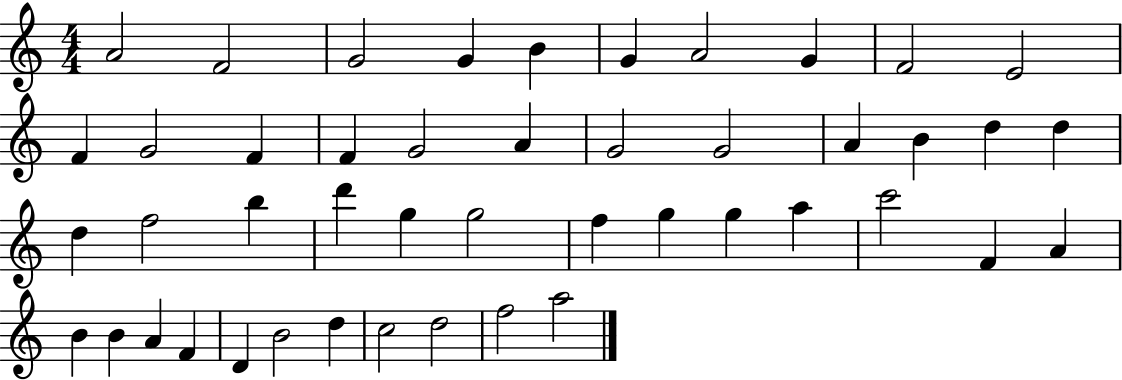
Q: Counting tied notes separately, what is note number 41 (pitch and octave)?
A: B4